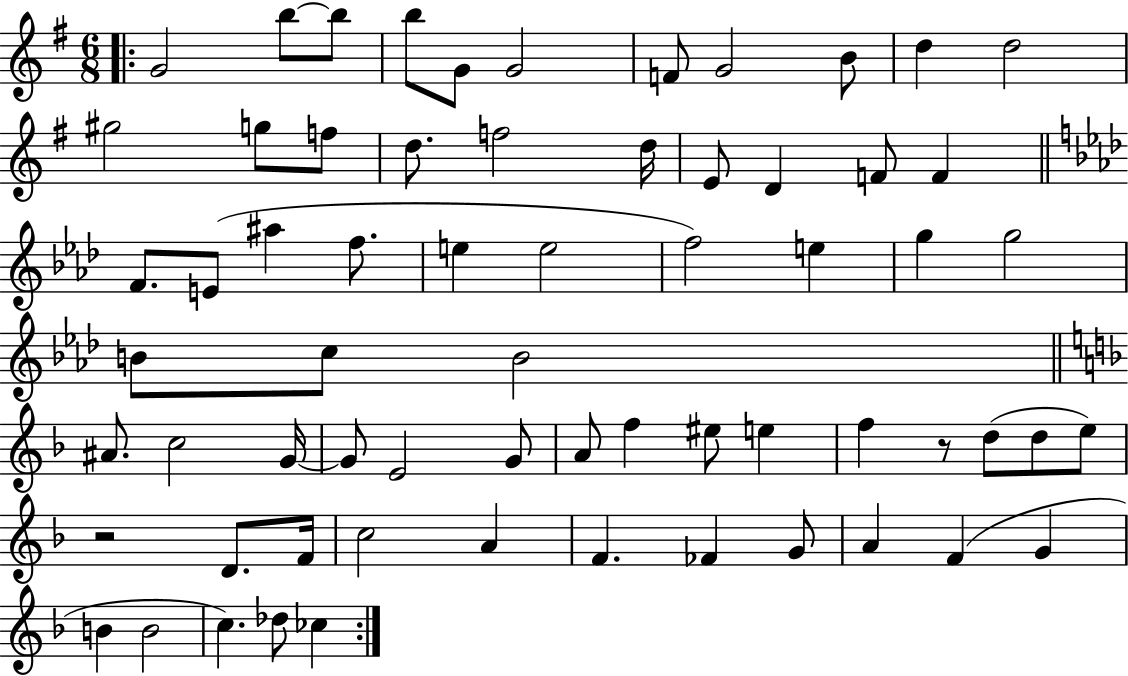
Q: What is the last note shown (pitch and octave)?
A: Cb5